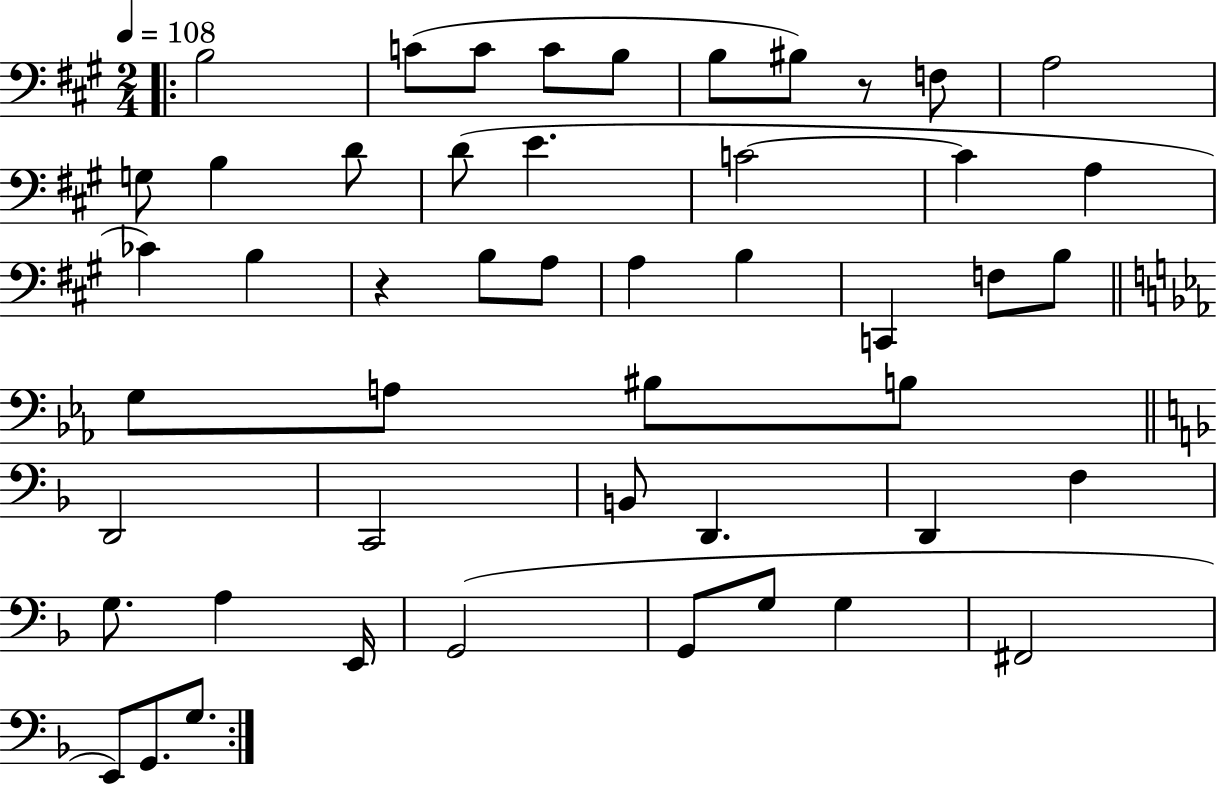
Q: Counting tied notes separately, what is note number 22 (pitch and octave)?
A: A3